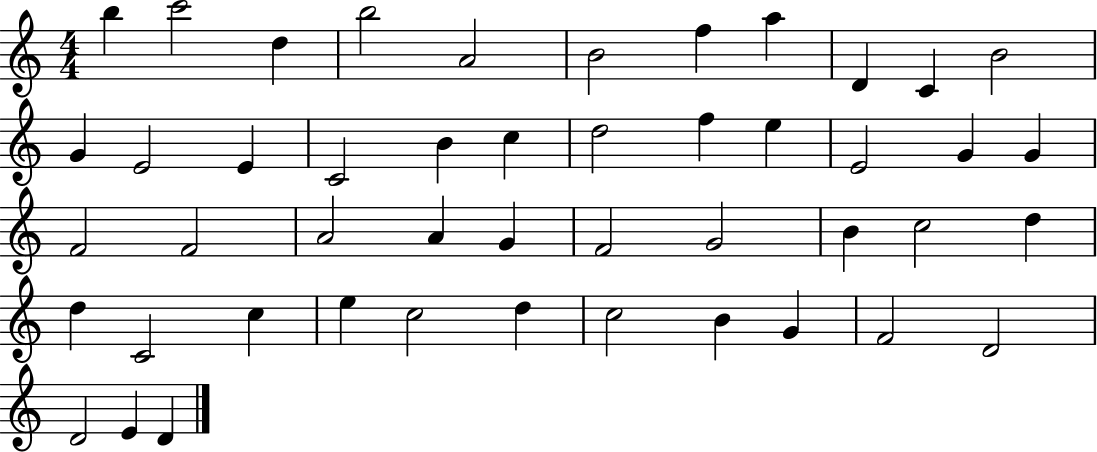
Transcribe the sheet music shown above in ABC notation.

X:1
T:
M:4/4
L:1/8
K:C
b2 c'4 d2 | b4 A4 | B4 f2 a2 | D2 C2 B4 |
G2 E4 E2 | C4 B2 c2 | d4 f2 e2 | E4 G2 G2 |
F4 F4 | A4 A2 G2 | F4 G4 | B2 c4 d2 |
d2 C4 c2 | e2 c4 d2 | c4 B2 G2 | F4 D4 |
D4 E2 D2 |]